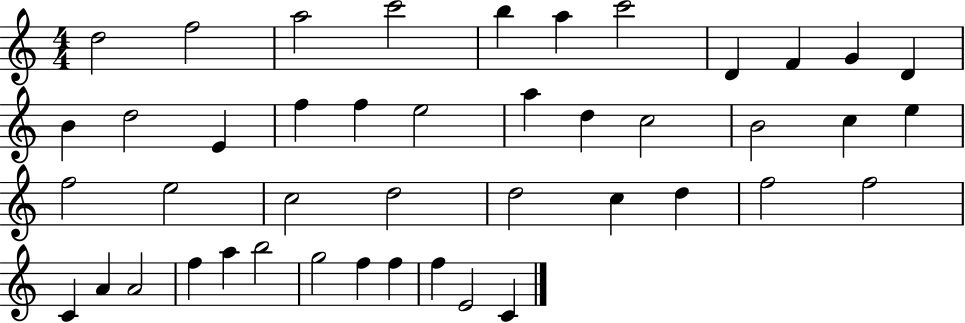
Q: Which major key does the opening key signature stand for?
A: C major